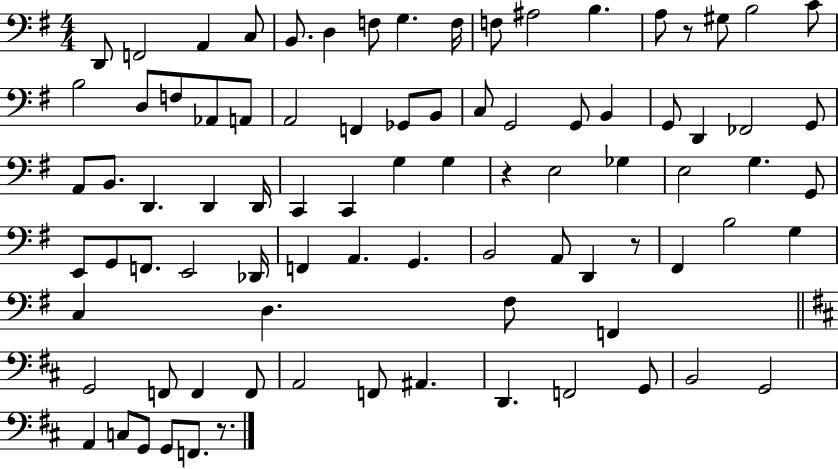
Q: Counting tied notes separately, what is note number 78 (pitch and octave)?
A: A2